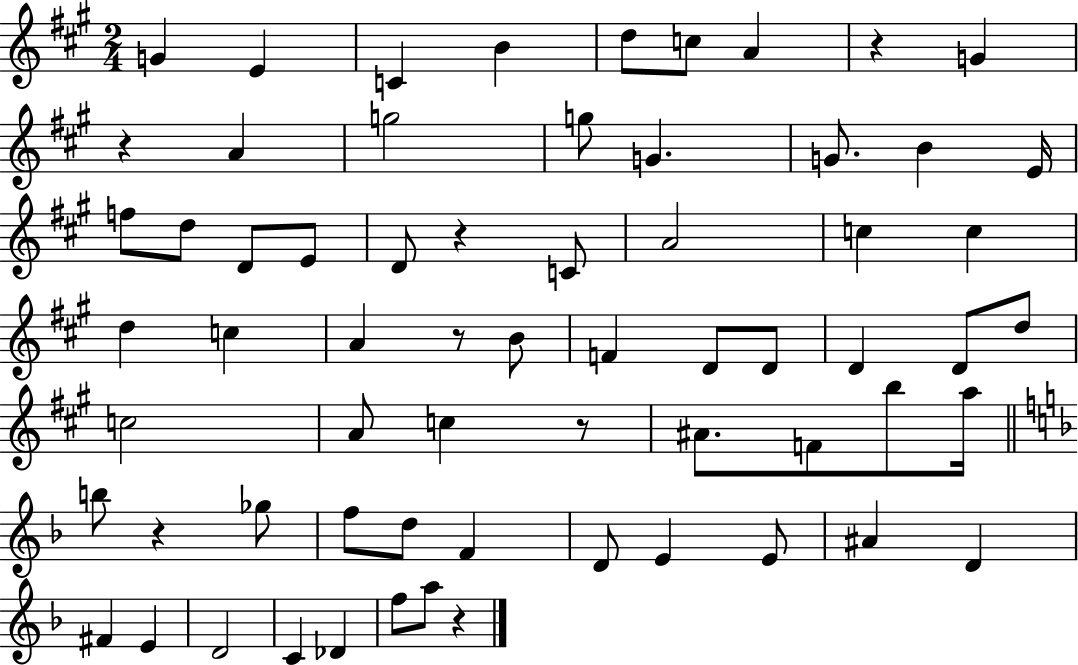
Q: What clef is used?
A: treble